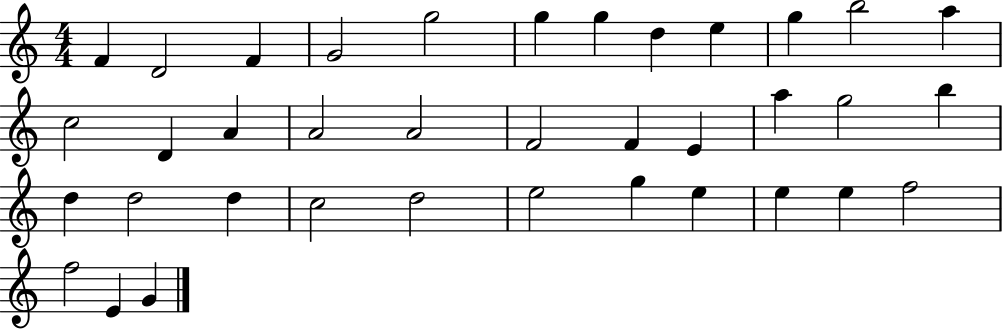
{
  \clef treble
  \numericTimeSignature
  \time 4/4
  \key c \major
  f'4 d'2 f'4 | g'2 g''2 | g''4 g''4 d''4 e''4 | g''4 b''2 a''4 | \break c''2 d'4 a'4 | a'2 a'2 | f'2 f'4 e'4 | a''4 g''2 b''4 | \break d''4 d''2 d''4 | c''2 d''2 | e''2 g''4 e''4 | e''4 e''4 f''2 | \break f''2 e'4 g'4 | \bar "|."
}